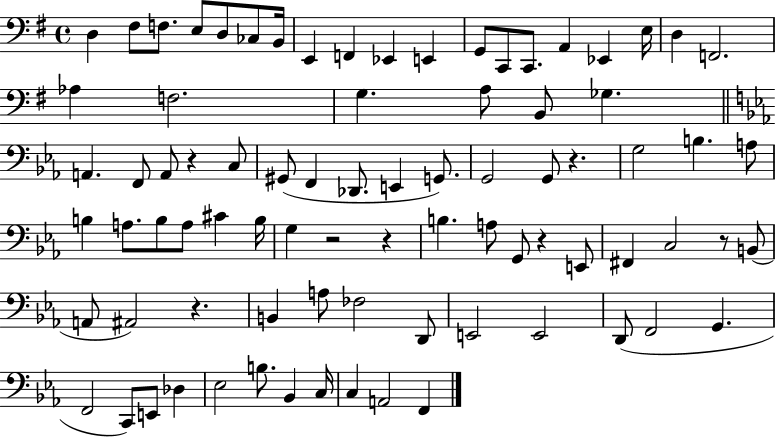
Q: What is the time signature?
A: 4/4